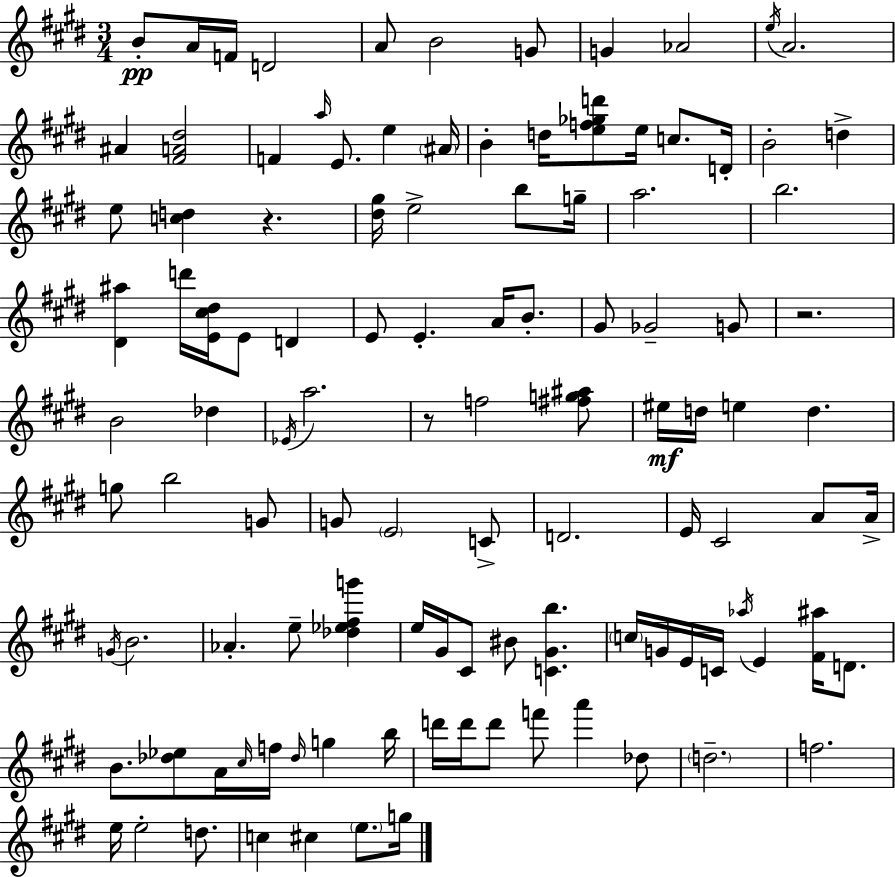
{
  \clef treble
  \numericTimeSignature
  \time 3/4
  \key e \major
  b'8-.\pp a'16 f'16 d'2 | a'8 b'2 g'8 | g'4 aes'2 | \acciaccatura { e''16 } a'2. | \break ais'4 <fis' a' dis''>2 | f'4 \grace { a''16 } e'8. e''4 \parenthesize ais'16 | b'4-. d''16 <e'' f'' ges'' d'''>8 e''16 c''8. d'16-. | b'2-. d''4-> | \break e''8 <c'' d''>4 r4. | <dis'' gis''>16 e''2-> b''8 g''16-- | a''2. | b''2. | \break <dis' ais''>4 d'''16 <e' cis'' dis''>16 e'8 d'4 | e'8 e'4.-. a'16 b'8.-. | gis'8 ges'2-- g'8 | r2. | \break b'2 des''4 | \acciaccatura { ees'16 } a''2. | r8 f''2 <fis'' g'' ais''>8 | eis''16\mf d''16 e''4 d''4. | \break g''8 b''2 g'8 | g'8 \parenthesize e'2 c'8-> | d'2. | e'16 cis'2 a'8 a'16-> | \break \acciaccatura { g'16 } b'2. | aes'4.-. e''8-- <des'' ees'' fis'' g'''>4 | e''16 gis'16 cis'8 bis'8 <c' gis' b''>4. | \parenthesize c''16 g'16 e'16 c'16 \acciaccatura { aes''16 } e'4 <fis' ais''>16 d'8. | \break b'8. <des'' ees''>8 a'16 \grace { cis''16 } f''16 \grace { des''16 } g''4 b''16 | d'''16 d'''16 d'''8 f'''8 a'''4 des''8 | \parenthesize d''2.-- | f''2. | \break e''16 e''2-. d''8. | c''4 cis''4 \parenthesize e''8. g''16 | \bar "|."
}